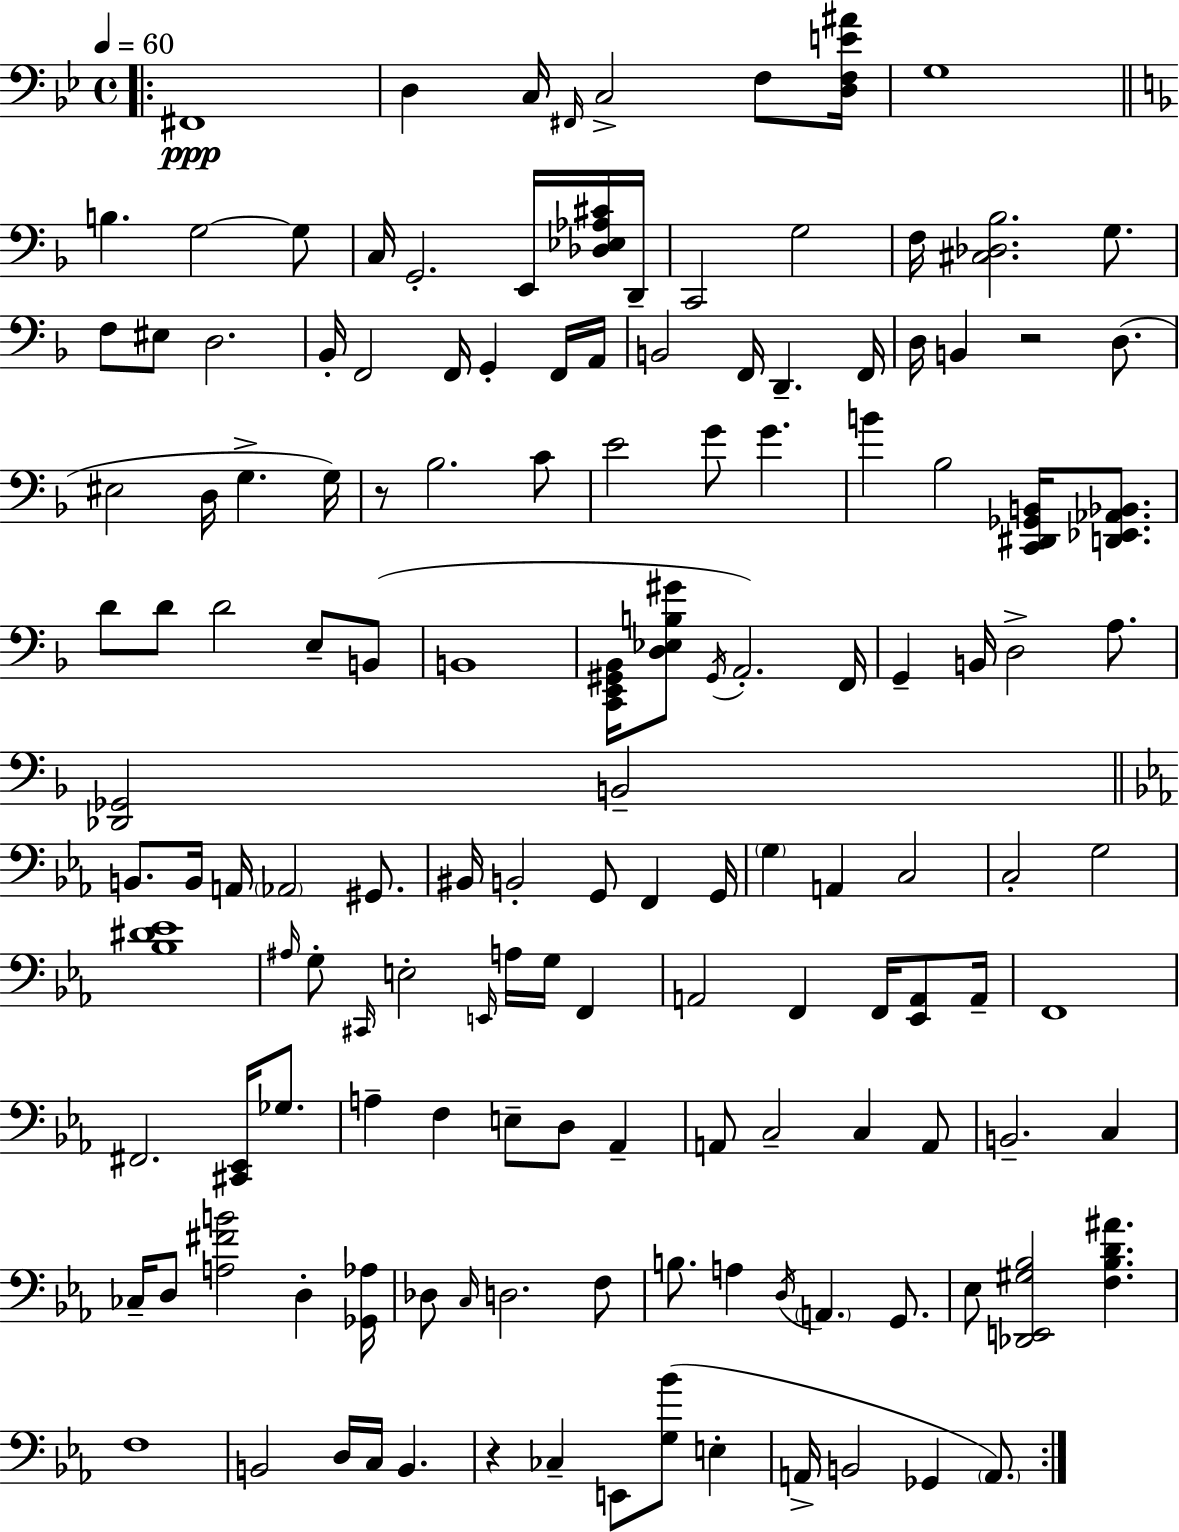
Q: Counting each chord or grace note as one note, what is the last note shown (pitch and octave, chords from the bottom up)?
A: A2